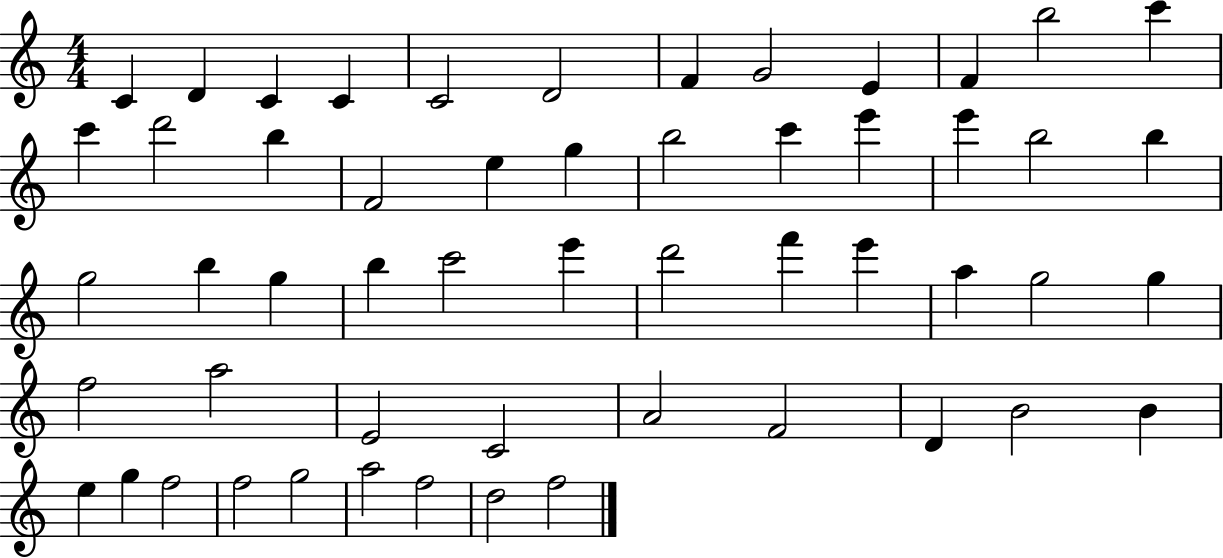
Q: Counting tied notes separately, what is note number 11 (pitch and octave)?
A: B5